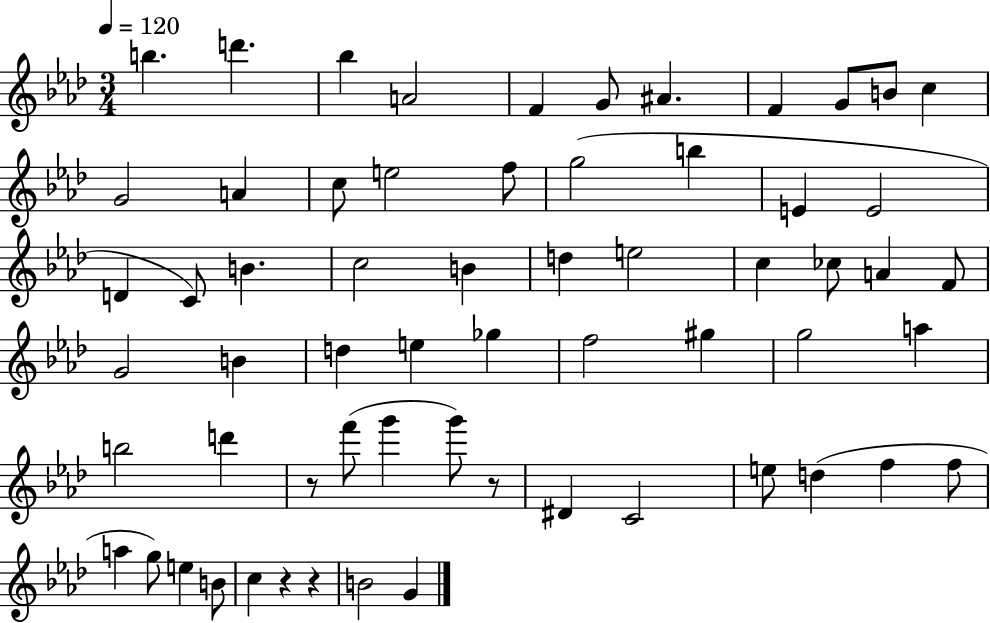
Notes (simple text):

B5/q. D6/q. Bb5/q A4/h F4/q G4/e A#4/q. F4/q G4/e B4/e C5/q G4/h A4/q C5/e E5/h F5/e G5/h B5/q E4/q E4/h D4/q C4/e B4/q. C5/h B4/q D5/q E5/h C5/q Cb5/e A4/q F4/e G4/h B4/q D5/q E5/q Gb5/q F5/h G#5/q G5/h A5/q B5/h D6/q R/e F6/e G6/q G6/e R/e D#4/q C4/h E5/e D5/q F5/q F5/e A5/q G5/e E5/q B4/e C5/q R/q R/q B4/h G4/q